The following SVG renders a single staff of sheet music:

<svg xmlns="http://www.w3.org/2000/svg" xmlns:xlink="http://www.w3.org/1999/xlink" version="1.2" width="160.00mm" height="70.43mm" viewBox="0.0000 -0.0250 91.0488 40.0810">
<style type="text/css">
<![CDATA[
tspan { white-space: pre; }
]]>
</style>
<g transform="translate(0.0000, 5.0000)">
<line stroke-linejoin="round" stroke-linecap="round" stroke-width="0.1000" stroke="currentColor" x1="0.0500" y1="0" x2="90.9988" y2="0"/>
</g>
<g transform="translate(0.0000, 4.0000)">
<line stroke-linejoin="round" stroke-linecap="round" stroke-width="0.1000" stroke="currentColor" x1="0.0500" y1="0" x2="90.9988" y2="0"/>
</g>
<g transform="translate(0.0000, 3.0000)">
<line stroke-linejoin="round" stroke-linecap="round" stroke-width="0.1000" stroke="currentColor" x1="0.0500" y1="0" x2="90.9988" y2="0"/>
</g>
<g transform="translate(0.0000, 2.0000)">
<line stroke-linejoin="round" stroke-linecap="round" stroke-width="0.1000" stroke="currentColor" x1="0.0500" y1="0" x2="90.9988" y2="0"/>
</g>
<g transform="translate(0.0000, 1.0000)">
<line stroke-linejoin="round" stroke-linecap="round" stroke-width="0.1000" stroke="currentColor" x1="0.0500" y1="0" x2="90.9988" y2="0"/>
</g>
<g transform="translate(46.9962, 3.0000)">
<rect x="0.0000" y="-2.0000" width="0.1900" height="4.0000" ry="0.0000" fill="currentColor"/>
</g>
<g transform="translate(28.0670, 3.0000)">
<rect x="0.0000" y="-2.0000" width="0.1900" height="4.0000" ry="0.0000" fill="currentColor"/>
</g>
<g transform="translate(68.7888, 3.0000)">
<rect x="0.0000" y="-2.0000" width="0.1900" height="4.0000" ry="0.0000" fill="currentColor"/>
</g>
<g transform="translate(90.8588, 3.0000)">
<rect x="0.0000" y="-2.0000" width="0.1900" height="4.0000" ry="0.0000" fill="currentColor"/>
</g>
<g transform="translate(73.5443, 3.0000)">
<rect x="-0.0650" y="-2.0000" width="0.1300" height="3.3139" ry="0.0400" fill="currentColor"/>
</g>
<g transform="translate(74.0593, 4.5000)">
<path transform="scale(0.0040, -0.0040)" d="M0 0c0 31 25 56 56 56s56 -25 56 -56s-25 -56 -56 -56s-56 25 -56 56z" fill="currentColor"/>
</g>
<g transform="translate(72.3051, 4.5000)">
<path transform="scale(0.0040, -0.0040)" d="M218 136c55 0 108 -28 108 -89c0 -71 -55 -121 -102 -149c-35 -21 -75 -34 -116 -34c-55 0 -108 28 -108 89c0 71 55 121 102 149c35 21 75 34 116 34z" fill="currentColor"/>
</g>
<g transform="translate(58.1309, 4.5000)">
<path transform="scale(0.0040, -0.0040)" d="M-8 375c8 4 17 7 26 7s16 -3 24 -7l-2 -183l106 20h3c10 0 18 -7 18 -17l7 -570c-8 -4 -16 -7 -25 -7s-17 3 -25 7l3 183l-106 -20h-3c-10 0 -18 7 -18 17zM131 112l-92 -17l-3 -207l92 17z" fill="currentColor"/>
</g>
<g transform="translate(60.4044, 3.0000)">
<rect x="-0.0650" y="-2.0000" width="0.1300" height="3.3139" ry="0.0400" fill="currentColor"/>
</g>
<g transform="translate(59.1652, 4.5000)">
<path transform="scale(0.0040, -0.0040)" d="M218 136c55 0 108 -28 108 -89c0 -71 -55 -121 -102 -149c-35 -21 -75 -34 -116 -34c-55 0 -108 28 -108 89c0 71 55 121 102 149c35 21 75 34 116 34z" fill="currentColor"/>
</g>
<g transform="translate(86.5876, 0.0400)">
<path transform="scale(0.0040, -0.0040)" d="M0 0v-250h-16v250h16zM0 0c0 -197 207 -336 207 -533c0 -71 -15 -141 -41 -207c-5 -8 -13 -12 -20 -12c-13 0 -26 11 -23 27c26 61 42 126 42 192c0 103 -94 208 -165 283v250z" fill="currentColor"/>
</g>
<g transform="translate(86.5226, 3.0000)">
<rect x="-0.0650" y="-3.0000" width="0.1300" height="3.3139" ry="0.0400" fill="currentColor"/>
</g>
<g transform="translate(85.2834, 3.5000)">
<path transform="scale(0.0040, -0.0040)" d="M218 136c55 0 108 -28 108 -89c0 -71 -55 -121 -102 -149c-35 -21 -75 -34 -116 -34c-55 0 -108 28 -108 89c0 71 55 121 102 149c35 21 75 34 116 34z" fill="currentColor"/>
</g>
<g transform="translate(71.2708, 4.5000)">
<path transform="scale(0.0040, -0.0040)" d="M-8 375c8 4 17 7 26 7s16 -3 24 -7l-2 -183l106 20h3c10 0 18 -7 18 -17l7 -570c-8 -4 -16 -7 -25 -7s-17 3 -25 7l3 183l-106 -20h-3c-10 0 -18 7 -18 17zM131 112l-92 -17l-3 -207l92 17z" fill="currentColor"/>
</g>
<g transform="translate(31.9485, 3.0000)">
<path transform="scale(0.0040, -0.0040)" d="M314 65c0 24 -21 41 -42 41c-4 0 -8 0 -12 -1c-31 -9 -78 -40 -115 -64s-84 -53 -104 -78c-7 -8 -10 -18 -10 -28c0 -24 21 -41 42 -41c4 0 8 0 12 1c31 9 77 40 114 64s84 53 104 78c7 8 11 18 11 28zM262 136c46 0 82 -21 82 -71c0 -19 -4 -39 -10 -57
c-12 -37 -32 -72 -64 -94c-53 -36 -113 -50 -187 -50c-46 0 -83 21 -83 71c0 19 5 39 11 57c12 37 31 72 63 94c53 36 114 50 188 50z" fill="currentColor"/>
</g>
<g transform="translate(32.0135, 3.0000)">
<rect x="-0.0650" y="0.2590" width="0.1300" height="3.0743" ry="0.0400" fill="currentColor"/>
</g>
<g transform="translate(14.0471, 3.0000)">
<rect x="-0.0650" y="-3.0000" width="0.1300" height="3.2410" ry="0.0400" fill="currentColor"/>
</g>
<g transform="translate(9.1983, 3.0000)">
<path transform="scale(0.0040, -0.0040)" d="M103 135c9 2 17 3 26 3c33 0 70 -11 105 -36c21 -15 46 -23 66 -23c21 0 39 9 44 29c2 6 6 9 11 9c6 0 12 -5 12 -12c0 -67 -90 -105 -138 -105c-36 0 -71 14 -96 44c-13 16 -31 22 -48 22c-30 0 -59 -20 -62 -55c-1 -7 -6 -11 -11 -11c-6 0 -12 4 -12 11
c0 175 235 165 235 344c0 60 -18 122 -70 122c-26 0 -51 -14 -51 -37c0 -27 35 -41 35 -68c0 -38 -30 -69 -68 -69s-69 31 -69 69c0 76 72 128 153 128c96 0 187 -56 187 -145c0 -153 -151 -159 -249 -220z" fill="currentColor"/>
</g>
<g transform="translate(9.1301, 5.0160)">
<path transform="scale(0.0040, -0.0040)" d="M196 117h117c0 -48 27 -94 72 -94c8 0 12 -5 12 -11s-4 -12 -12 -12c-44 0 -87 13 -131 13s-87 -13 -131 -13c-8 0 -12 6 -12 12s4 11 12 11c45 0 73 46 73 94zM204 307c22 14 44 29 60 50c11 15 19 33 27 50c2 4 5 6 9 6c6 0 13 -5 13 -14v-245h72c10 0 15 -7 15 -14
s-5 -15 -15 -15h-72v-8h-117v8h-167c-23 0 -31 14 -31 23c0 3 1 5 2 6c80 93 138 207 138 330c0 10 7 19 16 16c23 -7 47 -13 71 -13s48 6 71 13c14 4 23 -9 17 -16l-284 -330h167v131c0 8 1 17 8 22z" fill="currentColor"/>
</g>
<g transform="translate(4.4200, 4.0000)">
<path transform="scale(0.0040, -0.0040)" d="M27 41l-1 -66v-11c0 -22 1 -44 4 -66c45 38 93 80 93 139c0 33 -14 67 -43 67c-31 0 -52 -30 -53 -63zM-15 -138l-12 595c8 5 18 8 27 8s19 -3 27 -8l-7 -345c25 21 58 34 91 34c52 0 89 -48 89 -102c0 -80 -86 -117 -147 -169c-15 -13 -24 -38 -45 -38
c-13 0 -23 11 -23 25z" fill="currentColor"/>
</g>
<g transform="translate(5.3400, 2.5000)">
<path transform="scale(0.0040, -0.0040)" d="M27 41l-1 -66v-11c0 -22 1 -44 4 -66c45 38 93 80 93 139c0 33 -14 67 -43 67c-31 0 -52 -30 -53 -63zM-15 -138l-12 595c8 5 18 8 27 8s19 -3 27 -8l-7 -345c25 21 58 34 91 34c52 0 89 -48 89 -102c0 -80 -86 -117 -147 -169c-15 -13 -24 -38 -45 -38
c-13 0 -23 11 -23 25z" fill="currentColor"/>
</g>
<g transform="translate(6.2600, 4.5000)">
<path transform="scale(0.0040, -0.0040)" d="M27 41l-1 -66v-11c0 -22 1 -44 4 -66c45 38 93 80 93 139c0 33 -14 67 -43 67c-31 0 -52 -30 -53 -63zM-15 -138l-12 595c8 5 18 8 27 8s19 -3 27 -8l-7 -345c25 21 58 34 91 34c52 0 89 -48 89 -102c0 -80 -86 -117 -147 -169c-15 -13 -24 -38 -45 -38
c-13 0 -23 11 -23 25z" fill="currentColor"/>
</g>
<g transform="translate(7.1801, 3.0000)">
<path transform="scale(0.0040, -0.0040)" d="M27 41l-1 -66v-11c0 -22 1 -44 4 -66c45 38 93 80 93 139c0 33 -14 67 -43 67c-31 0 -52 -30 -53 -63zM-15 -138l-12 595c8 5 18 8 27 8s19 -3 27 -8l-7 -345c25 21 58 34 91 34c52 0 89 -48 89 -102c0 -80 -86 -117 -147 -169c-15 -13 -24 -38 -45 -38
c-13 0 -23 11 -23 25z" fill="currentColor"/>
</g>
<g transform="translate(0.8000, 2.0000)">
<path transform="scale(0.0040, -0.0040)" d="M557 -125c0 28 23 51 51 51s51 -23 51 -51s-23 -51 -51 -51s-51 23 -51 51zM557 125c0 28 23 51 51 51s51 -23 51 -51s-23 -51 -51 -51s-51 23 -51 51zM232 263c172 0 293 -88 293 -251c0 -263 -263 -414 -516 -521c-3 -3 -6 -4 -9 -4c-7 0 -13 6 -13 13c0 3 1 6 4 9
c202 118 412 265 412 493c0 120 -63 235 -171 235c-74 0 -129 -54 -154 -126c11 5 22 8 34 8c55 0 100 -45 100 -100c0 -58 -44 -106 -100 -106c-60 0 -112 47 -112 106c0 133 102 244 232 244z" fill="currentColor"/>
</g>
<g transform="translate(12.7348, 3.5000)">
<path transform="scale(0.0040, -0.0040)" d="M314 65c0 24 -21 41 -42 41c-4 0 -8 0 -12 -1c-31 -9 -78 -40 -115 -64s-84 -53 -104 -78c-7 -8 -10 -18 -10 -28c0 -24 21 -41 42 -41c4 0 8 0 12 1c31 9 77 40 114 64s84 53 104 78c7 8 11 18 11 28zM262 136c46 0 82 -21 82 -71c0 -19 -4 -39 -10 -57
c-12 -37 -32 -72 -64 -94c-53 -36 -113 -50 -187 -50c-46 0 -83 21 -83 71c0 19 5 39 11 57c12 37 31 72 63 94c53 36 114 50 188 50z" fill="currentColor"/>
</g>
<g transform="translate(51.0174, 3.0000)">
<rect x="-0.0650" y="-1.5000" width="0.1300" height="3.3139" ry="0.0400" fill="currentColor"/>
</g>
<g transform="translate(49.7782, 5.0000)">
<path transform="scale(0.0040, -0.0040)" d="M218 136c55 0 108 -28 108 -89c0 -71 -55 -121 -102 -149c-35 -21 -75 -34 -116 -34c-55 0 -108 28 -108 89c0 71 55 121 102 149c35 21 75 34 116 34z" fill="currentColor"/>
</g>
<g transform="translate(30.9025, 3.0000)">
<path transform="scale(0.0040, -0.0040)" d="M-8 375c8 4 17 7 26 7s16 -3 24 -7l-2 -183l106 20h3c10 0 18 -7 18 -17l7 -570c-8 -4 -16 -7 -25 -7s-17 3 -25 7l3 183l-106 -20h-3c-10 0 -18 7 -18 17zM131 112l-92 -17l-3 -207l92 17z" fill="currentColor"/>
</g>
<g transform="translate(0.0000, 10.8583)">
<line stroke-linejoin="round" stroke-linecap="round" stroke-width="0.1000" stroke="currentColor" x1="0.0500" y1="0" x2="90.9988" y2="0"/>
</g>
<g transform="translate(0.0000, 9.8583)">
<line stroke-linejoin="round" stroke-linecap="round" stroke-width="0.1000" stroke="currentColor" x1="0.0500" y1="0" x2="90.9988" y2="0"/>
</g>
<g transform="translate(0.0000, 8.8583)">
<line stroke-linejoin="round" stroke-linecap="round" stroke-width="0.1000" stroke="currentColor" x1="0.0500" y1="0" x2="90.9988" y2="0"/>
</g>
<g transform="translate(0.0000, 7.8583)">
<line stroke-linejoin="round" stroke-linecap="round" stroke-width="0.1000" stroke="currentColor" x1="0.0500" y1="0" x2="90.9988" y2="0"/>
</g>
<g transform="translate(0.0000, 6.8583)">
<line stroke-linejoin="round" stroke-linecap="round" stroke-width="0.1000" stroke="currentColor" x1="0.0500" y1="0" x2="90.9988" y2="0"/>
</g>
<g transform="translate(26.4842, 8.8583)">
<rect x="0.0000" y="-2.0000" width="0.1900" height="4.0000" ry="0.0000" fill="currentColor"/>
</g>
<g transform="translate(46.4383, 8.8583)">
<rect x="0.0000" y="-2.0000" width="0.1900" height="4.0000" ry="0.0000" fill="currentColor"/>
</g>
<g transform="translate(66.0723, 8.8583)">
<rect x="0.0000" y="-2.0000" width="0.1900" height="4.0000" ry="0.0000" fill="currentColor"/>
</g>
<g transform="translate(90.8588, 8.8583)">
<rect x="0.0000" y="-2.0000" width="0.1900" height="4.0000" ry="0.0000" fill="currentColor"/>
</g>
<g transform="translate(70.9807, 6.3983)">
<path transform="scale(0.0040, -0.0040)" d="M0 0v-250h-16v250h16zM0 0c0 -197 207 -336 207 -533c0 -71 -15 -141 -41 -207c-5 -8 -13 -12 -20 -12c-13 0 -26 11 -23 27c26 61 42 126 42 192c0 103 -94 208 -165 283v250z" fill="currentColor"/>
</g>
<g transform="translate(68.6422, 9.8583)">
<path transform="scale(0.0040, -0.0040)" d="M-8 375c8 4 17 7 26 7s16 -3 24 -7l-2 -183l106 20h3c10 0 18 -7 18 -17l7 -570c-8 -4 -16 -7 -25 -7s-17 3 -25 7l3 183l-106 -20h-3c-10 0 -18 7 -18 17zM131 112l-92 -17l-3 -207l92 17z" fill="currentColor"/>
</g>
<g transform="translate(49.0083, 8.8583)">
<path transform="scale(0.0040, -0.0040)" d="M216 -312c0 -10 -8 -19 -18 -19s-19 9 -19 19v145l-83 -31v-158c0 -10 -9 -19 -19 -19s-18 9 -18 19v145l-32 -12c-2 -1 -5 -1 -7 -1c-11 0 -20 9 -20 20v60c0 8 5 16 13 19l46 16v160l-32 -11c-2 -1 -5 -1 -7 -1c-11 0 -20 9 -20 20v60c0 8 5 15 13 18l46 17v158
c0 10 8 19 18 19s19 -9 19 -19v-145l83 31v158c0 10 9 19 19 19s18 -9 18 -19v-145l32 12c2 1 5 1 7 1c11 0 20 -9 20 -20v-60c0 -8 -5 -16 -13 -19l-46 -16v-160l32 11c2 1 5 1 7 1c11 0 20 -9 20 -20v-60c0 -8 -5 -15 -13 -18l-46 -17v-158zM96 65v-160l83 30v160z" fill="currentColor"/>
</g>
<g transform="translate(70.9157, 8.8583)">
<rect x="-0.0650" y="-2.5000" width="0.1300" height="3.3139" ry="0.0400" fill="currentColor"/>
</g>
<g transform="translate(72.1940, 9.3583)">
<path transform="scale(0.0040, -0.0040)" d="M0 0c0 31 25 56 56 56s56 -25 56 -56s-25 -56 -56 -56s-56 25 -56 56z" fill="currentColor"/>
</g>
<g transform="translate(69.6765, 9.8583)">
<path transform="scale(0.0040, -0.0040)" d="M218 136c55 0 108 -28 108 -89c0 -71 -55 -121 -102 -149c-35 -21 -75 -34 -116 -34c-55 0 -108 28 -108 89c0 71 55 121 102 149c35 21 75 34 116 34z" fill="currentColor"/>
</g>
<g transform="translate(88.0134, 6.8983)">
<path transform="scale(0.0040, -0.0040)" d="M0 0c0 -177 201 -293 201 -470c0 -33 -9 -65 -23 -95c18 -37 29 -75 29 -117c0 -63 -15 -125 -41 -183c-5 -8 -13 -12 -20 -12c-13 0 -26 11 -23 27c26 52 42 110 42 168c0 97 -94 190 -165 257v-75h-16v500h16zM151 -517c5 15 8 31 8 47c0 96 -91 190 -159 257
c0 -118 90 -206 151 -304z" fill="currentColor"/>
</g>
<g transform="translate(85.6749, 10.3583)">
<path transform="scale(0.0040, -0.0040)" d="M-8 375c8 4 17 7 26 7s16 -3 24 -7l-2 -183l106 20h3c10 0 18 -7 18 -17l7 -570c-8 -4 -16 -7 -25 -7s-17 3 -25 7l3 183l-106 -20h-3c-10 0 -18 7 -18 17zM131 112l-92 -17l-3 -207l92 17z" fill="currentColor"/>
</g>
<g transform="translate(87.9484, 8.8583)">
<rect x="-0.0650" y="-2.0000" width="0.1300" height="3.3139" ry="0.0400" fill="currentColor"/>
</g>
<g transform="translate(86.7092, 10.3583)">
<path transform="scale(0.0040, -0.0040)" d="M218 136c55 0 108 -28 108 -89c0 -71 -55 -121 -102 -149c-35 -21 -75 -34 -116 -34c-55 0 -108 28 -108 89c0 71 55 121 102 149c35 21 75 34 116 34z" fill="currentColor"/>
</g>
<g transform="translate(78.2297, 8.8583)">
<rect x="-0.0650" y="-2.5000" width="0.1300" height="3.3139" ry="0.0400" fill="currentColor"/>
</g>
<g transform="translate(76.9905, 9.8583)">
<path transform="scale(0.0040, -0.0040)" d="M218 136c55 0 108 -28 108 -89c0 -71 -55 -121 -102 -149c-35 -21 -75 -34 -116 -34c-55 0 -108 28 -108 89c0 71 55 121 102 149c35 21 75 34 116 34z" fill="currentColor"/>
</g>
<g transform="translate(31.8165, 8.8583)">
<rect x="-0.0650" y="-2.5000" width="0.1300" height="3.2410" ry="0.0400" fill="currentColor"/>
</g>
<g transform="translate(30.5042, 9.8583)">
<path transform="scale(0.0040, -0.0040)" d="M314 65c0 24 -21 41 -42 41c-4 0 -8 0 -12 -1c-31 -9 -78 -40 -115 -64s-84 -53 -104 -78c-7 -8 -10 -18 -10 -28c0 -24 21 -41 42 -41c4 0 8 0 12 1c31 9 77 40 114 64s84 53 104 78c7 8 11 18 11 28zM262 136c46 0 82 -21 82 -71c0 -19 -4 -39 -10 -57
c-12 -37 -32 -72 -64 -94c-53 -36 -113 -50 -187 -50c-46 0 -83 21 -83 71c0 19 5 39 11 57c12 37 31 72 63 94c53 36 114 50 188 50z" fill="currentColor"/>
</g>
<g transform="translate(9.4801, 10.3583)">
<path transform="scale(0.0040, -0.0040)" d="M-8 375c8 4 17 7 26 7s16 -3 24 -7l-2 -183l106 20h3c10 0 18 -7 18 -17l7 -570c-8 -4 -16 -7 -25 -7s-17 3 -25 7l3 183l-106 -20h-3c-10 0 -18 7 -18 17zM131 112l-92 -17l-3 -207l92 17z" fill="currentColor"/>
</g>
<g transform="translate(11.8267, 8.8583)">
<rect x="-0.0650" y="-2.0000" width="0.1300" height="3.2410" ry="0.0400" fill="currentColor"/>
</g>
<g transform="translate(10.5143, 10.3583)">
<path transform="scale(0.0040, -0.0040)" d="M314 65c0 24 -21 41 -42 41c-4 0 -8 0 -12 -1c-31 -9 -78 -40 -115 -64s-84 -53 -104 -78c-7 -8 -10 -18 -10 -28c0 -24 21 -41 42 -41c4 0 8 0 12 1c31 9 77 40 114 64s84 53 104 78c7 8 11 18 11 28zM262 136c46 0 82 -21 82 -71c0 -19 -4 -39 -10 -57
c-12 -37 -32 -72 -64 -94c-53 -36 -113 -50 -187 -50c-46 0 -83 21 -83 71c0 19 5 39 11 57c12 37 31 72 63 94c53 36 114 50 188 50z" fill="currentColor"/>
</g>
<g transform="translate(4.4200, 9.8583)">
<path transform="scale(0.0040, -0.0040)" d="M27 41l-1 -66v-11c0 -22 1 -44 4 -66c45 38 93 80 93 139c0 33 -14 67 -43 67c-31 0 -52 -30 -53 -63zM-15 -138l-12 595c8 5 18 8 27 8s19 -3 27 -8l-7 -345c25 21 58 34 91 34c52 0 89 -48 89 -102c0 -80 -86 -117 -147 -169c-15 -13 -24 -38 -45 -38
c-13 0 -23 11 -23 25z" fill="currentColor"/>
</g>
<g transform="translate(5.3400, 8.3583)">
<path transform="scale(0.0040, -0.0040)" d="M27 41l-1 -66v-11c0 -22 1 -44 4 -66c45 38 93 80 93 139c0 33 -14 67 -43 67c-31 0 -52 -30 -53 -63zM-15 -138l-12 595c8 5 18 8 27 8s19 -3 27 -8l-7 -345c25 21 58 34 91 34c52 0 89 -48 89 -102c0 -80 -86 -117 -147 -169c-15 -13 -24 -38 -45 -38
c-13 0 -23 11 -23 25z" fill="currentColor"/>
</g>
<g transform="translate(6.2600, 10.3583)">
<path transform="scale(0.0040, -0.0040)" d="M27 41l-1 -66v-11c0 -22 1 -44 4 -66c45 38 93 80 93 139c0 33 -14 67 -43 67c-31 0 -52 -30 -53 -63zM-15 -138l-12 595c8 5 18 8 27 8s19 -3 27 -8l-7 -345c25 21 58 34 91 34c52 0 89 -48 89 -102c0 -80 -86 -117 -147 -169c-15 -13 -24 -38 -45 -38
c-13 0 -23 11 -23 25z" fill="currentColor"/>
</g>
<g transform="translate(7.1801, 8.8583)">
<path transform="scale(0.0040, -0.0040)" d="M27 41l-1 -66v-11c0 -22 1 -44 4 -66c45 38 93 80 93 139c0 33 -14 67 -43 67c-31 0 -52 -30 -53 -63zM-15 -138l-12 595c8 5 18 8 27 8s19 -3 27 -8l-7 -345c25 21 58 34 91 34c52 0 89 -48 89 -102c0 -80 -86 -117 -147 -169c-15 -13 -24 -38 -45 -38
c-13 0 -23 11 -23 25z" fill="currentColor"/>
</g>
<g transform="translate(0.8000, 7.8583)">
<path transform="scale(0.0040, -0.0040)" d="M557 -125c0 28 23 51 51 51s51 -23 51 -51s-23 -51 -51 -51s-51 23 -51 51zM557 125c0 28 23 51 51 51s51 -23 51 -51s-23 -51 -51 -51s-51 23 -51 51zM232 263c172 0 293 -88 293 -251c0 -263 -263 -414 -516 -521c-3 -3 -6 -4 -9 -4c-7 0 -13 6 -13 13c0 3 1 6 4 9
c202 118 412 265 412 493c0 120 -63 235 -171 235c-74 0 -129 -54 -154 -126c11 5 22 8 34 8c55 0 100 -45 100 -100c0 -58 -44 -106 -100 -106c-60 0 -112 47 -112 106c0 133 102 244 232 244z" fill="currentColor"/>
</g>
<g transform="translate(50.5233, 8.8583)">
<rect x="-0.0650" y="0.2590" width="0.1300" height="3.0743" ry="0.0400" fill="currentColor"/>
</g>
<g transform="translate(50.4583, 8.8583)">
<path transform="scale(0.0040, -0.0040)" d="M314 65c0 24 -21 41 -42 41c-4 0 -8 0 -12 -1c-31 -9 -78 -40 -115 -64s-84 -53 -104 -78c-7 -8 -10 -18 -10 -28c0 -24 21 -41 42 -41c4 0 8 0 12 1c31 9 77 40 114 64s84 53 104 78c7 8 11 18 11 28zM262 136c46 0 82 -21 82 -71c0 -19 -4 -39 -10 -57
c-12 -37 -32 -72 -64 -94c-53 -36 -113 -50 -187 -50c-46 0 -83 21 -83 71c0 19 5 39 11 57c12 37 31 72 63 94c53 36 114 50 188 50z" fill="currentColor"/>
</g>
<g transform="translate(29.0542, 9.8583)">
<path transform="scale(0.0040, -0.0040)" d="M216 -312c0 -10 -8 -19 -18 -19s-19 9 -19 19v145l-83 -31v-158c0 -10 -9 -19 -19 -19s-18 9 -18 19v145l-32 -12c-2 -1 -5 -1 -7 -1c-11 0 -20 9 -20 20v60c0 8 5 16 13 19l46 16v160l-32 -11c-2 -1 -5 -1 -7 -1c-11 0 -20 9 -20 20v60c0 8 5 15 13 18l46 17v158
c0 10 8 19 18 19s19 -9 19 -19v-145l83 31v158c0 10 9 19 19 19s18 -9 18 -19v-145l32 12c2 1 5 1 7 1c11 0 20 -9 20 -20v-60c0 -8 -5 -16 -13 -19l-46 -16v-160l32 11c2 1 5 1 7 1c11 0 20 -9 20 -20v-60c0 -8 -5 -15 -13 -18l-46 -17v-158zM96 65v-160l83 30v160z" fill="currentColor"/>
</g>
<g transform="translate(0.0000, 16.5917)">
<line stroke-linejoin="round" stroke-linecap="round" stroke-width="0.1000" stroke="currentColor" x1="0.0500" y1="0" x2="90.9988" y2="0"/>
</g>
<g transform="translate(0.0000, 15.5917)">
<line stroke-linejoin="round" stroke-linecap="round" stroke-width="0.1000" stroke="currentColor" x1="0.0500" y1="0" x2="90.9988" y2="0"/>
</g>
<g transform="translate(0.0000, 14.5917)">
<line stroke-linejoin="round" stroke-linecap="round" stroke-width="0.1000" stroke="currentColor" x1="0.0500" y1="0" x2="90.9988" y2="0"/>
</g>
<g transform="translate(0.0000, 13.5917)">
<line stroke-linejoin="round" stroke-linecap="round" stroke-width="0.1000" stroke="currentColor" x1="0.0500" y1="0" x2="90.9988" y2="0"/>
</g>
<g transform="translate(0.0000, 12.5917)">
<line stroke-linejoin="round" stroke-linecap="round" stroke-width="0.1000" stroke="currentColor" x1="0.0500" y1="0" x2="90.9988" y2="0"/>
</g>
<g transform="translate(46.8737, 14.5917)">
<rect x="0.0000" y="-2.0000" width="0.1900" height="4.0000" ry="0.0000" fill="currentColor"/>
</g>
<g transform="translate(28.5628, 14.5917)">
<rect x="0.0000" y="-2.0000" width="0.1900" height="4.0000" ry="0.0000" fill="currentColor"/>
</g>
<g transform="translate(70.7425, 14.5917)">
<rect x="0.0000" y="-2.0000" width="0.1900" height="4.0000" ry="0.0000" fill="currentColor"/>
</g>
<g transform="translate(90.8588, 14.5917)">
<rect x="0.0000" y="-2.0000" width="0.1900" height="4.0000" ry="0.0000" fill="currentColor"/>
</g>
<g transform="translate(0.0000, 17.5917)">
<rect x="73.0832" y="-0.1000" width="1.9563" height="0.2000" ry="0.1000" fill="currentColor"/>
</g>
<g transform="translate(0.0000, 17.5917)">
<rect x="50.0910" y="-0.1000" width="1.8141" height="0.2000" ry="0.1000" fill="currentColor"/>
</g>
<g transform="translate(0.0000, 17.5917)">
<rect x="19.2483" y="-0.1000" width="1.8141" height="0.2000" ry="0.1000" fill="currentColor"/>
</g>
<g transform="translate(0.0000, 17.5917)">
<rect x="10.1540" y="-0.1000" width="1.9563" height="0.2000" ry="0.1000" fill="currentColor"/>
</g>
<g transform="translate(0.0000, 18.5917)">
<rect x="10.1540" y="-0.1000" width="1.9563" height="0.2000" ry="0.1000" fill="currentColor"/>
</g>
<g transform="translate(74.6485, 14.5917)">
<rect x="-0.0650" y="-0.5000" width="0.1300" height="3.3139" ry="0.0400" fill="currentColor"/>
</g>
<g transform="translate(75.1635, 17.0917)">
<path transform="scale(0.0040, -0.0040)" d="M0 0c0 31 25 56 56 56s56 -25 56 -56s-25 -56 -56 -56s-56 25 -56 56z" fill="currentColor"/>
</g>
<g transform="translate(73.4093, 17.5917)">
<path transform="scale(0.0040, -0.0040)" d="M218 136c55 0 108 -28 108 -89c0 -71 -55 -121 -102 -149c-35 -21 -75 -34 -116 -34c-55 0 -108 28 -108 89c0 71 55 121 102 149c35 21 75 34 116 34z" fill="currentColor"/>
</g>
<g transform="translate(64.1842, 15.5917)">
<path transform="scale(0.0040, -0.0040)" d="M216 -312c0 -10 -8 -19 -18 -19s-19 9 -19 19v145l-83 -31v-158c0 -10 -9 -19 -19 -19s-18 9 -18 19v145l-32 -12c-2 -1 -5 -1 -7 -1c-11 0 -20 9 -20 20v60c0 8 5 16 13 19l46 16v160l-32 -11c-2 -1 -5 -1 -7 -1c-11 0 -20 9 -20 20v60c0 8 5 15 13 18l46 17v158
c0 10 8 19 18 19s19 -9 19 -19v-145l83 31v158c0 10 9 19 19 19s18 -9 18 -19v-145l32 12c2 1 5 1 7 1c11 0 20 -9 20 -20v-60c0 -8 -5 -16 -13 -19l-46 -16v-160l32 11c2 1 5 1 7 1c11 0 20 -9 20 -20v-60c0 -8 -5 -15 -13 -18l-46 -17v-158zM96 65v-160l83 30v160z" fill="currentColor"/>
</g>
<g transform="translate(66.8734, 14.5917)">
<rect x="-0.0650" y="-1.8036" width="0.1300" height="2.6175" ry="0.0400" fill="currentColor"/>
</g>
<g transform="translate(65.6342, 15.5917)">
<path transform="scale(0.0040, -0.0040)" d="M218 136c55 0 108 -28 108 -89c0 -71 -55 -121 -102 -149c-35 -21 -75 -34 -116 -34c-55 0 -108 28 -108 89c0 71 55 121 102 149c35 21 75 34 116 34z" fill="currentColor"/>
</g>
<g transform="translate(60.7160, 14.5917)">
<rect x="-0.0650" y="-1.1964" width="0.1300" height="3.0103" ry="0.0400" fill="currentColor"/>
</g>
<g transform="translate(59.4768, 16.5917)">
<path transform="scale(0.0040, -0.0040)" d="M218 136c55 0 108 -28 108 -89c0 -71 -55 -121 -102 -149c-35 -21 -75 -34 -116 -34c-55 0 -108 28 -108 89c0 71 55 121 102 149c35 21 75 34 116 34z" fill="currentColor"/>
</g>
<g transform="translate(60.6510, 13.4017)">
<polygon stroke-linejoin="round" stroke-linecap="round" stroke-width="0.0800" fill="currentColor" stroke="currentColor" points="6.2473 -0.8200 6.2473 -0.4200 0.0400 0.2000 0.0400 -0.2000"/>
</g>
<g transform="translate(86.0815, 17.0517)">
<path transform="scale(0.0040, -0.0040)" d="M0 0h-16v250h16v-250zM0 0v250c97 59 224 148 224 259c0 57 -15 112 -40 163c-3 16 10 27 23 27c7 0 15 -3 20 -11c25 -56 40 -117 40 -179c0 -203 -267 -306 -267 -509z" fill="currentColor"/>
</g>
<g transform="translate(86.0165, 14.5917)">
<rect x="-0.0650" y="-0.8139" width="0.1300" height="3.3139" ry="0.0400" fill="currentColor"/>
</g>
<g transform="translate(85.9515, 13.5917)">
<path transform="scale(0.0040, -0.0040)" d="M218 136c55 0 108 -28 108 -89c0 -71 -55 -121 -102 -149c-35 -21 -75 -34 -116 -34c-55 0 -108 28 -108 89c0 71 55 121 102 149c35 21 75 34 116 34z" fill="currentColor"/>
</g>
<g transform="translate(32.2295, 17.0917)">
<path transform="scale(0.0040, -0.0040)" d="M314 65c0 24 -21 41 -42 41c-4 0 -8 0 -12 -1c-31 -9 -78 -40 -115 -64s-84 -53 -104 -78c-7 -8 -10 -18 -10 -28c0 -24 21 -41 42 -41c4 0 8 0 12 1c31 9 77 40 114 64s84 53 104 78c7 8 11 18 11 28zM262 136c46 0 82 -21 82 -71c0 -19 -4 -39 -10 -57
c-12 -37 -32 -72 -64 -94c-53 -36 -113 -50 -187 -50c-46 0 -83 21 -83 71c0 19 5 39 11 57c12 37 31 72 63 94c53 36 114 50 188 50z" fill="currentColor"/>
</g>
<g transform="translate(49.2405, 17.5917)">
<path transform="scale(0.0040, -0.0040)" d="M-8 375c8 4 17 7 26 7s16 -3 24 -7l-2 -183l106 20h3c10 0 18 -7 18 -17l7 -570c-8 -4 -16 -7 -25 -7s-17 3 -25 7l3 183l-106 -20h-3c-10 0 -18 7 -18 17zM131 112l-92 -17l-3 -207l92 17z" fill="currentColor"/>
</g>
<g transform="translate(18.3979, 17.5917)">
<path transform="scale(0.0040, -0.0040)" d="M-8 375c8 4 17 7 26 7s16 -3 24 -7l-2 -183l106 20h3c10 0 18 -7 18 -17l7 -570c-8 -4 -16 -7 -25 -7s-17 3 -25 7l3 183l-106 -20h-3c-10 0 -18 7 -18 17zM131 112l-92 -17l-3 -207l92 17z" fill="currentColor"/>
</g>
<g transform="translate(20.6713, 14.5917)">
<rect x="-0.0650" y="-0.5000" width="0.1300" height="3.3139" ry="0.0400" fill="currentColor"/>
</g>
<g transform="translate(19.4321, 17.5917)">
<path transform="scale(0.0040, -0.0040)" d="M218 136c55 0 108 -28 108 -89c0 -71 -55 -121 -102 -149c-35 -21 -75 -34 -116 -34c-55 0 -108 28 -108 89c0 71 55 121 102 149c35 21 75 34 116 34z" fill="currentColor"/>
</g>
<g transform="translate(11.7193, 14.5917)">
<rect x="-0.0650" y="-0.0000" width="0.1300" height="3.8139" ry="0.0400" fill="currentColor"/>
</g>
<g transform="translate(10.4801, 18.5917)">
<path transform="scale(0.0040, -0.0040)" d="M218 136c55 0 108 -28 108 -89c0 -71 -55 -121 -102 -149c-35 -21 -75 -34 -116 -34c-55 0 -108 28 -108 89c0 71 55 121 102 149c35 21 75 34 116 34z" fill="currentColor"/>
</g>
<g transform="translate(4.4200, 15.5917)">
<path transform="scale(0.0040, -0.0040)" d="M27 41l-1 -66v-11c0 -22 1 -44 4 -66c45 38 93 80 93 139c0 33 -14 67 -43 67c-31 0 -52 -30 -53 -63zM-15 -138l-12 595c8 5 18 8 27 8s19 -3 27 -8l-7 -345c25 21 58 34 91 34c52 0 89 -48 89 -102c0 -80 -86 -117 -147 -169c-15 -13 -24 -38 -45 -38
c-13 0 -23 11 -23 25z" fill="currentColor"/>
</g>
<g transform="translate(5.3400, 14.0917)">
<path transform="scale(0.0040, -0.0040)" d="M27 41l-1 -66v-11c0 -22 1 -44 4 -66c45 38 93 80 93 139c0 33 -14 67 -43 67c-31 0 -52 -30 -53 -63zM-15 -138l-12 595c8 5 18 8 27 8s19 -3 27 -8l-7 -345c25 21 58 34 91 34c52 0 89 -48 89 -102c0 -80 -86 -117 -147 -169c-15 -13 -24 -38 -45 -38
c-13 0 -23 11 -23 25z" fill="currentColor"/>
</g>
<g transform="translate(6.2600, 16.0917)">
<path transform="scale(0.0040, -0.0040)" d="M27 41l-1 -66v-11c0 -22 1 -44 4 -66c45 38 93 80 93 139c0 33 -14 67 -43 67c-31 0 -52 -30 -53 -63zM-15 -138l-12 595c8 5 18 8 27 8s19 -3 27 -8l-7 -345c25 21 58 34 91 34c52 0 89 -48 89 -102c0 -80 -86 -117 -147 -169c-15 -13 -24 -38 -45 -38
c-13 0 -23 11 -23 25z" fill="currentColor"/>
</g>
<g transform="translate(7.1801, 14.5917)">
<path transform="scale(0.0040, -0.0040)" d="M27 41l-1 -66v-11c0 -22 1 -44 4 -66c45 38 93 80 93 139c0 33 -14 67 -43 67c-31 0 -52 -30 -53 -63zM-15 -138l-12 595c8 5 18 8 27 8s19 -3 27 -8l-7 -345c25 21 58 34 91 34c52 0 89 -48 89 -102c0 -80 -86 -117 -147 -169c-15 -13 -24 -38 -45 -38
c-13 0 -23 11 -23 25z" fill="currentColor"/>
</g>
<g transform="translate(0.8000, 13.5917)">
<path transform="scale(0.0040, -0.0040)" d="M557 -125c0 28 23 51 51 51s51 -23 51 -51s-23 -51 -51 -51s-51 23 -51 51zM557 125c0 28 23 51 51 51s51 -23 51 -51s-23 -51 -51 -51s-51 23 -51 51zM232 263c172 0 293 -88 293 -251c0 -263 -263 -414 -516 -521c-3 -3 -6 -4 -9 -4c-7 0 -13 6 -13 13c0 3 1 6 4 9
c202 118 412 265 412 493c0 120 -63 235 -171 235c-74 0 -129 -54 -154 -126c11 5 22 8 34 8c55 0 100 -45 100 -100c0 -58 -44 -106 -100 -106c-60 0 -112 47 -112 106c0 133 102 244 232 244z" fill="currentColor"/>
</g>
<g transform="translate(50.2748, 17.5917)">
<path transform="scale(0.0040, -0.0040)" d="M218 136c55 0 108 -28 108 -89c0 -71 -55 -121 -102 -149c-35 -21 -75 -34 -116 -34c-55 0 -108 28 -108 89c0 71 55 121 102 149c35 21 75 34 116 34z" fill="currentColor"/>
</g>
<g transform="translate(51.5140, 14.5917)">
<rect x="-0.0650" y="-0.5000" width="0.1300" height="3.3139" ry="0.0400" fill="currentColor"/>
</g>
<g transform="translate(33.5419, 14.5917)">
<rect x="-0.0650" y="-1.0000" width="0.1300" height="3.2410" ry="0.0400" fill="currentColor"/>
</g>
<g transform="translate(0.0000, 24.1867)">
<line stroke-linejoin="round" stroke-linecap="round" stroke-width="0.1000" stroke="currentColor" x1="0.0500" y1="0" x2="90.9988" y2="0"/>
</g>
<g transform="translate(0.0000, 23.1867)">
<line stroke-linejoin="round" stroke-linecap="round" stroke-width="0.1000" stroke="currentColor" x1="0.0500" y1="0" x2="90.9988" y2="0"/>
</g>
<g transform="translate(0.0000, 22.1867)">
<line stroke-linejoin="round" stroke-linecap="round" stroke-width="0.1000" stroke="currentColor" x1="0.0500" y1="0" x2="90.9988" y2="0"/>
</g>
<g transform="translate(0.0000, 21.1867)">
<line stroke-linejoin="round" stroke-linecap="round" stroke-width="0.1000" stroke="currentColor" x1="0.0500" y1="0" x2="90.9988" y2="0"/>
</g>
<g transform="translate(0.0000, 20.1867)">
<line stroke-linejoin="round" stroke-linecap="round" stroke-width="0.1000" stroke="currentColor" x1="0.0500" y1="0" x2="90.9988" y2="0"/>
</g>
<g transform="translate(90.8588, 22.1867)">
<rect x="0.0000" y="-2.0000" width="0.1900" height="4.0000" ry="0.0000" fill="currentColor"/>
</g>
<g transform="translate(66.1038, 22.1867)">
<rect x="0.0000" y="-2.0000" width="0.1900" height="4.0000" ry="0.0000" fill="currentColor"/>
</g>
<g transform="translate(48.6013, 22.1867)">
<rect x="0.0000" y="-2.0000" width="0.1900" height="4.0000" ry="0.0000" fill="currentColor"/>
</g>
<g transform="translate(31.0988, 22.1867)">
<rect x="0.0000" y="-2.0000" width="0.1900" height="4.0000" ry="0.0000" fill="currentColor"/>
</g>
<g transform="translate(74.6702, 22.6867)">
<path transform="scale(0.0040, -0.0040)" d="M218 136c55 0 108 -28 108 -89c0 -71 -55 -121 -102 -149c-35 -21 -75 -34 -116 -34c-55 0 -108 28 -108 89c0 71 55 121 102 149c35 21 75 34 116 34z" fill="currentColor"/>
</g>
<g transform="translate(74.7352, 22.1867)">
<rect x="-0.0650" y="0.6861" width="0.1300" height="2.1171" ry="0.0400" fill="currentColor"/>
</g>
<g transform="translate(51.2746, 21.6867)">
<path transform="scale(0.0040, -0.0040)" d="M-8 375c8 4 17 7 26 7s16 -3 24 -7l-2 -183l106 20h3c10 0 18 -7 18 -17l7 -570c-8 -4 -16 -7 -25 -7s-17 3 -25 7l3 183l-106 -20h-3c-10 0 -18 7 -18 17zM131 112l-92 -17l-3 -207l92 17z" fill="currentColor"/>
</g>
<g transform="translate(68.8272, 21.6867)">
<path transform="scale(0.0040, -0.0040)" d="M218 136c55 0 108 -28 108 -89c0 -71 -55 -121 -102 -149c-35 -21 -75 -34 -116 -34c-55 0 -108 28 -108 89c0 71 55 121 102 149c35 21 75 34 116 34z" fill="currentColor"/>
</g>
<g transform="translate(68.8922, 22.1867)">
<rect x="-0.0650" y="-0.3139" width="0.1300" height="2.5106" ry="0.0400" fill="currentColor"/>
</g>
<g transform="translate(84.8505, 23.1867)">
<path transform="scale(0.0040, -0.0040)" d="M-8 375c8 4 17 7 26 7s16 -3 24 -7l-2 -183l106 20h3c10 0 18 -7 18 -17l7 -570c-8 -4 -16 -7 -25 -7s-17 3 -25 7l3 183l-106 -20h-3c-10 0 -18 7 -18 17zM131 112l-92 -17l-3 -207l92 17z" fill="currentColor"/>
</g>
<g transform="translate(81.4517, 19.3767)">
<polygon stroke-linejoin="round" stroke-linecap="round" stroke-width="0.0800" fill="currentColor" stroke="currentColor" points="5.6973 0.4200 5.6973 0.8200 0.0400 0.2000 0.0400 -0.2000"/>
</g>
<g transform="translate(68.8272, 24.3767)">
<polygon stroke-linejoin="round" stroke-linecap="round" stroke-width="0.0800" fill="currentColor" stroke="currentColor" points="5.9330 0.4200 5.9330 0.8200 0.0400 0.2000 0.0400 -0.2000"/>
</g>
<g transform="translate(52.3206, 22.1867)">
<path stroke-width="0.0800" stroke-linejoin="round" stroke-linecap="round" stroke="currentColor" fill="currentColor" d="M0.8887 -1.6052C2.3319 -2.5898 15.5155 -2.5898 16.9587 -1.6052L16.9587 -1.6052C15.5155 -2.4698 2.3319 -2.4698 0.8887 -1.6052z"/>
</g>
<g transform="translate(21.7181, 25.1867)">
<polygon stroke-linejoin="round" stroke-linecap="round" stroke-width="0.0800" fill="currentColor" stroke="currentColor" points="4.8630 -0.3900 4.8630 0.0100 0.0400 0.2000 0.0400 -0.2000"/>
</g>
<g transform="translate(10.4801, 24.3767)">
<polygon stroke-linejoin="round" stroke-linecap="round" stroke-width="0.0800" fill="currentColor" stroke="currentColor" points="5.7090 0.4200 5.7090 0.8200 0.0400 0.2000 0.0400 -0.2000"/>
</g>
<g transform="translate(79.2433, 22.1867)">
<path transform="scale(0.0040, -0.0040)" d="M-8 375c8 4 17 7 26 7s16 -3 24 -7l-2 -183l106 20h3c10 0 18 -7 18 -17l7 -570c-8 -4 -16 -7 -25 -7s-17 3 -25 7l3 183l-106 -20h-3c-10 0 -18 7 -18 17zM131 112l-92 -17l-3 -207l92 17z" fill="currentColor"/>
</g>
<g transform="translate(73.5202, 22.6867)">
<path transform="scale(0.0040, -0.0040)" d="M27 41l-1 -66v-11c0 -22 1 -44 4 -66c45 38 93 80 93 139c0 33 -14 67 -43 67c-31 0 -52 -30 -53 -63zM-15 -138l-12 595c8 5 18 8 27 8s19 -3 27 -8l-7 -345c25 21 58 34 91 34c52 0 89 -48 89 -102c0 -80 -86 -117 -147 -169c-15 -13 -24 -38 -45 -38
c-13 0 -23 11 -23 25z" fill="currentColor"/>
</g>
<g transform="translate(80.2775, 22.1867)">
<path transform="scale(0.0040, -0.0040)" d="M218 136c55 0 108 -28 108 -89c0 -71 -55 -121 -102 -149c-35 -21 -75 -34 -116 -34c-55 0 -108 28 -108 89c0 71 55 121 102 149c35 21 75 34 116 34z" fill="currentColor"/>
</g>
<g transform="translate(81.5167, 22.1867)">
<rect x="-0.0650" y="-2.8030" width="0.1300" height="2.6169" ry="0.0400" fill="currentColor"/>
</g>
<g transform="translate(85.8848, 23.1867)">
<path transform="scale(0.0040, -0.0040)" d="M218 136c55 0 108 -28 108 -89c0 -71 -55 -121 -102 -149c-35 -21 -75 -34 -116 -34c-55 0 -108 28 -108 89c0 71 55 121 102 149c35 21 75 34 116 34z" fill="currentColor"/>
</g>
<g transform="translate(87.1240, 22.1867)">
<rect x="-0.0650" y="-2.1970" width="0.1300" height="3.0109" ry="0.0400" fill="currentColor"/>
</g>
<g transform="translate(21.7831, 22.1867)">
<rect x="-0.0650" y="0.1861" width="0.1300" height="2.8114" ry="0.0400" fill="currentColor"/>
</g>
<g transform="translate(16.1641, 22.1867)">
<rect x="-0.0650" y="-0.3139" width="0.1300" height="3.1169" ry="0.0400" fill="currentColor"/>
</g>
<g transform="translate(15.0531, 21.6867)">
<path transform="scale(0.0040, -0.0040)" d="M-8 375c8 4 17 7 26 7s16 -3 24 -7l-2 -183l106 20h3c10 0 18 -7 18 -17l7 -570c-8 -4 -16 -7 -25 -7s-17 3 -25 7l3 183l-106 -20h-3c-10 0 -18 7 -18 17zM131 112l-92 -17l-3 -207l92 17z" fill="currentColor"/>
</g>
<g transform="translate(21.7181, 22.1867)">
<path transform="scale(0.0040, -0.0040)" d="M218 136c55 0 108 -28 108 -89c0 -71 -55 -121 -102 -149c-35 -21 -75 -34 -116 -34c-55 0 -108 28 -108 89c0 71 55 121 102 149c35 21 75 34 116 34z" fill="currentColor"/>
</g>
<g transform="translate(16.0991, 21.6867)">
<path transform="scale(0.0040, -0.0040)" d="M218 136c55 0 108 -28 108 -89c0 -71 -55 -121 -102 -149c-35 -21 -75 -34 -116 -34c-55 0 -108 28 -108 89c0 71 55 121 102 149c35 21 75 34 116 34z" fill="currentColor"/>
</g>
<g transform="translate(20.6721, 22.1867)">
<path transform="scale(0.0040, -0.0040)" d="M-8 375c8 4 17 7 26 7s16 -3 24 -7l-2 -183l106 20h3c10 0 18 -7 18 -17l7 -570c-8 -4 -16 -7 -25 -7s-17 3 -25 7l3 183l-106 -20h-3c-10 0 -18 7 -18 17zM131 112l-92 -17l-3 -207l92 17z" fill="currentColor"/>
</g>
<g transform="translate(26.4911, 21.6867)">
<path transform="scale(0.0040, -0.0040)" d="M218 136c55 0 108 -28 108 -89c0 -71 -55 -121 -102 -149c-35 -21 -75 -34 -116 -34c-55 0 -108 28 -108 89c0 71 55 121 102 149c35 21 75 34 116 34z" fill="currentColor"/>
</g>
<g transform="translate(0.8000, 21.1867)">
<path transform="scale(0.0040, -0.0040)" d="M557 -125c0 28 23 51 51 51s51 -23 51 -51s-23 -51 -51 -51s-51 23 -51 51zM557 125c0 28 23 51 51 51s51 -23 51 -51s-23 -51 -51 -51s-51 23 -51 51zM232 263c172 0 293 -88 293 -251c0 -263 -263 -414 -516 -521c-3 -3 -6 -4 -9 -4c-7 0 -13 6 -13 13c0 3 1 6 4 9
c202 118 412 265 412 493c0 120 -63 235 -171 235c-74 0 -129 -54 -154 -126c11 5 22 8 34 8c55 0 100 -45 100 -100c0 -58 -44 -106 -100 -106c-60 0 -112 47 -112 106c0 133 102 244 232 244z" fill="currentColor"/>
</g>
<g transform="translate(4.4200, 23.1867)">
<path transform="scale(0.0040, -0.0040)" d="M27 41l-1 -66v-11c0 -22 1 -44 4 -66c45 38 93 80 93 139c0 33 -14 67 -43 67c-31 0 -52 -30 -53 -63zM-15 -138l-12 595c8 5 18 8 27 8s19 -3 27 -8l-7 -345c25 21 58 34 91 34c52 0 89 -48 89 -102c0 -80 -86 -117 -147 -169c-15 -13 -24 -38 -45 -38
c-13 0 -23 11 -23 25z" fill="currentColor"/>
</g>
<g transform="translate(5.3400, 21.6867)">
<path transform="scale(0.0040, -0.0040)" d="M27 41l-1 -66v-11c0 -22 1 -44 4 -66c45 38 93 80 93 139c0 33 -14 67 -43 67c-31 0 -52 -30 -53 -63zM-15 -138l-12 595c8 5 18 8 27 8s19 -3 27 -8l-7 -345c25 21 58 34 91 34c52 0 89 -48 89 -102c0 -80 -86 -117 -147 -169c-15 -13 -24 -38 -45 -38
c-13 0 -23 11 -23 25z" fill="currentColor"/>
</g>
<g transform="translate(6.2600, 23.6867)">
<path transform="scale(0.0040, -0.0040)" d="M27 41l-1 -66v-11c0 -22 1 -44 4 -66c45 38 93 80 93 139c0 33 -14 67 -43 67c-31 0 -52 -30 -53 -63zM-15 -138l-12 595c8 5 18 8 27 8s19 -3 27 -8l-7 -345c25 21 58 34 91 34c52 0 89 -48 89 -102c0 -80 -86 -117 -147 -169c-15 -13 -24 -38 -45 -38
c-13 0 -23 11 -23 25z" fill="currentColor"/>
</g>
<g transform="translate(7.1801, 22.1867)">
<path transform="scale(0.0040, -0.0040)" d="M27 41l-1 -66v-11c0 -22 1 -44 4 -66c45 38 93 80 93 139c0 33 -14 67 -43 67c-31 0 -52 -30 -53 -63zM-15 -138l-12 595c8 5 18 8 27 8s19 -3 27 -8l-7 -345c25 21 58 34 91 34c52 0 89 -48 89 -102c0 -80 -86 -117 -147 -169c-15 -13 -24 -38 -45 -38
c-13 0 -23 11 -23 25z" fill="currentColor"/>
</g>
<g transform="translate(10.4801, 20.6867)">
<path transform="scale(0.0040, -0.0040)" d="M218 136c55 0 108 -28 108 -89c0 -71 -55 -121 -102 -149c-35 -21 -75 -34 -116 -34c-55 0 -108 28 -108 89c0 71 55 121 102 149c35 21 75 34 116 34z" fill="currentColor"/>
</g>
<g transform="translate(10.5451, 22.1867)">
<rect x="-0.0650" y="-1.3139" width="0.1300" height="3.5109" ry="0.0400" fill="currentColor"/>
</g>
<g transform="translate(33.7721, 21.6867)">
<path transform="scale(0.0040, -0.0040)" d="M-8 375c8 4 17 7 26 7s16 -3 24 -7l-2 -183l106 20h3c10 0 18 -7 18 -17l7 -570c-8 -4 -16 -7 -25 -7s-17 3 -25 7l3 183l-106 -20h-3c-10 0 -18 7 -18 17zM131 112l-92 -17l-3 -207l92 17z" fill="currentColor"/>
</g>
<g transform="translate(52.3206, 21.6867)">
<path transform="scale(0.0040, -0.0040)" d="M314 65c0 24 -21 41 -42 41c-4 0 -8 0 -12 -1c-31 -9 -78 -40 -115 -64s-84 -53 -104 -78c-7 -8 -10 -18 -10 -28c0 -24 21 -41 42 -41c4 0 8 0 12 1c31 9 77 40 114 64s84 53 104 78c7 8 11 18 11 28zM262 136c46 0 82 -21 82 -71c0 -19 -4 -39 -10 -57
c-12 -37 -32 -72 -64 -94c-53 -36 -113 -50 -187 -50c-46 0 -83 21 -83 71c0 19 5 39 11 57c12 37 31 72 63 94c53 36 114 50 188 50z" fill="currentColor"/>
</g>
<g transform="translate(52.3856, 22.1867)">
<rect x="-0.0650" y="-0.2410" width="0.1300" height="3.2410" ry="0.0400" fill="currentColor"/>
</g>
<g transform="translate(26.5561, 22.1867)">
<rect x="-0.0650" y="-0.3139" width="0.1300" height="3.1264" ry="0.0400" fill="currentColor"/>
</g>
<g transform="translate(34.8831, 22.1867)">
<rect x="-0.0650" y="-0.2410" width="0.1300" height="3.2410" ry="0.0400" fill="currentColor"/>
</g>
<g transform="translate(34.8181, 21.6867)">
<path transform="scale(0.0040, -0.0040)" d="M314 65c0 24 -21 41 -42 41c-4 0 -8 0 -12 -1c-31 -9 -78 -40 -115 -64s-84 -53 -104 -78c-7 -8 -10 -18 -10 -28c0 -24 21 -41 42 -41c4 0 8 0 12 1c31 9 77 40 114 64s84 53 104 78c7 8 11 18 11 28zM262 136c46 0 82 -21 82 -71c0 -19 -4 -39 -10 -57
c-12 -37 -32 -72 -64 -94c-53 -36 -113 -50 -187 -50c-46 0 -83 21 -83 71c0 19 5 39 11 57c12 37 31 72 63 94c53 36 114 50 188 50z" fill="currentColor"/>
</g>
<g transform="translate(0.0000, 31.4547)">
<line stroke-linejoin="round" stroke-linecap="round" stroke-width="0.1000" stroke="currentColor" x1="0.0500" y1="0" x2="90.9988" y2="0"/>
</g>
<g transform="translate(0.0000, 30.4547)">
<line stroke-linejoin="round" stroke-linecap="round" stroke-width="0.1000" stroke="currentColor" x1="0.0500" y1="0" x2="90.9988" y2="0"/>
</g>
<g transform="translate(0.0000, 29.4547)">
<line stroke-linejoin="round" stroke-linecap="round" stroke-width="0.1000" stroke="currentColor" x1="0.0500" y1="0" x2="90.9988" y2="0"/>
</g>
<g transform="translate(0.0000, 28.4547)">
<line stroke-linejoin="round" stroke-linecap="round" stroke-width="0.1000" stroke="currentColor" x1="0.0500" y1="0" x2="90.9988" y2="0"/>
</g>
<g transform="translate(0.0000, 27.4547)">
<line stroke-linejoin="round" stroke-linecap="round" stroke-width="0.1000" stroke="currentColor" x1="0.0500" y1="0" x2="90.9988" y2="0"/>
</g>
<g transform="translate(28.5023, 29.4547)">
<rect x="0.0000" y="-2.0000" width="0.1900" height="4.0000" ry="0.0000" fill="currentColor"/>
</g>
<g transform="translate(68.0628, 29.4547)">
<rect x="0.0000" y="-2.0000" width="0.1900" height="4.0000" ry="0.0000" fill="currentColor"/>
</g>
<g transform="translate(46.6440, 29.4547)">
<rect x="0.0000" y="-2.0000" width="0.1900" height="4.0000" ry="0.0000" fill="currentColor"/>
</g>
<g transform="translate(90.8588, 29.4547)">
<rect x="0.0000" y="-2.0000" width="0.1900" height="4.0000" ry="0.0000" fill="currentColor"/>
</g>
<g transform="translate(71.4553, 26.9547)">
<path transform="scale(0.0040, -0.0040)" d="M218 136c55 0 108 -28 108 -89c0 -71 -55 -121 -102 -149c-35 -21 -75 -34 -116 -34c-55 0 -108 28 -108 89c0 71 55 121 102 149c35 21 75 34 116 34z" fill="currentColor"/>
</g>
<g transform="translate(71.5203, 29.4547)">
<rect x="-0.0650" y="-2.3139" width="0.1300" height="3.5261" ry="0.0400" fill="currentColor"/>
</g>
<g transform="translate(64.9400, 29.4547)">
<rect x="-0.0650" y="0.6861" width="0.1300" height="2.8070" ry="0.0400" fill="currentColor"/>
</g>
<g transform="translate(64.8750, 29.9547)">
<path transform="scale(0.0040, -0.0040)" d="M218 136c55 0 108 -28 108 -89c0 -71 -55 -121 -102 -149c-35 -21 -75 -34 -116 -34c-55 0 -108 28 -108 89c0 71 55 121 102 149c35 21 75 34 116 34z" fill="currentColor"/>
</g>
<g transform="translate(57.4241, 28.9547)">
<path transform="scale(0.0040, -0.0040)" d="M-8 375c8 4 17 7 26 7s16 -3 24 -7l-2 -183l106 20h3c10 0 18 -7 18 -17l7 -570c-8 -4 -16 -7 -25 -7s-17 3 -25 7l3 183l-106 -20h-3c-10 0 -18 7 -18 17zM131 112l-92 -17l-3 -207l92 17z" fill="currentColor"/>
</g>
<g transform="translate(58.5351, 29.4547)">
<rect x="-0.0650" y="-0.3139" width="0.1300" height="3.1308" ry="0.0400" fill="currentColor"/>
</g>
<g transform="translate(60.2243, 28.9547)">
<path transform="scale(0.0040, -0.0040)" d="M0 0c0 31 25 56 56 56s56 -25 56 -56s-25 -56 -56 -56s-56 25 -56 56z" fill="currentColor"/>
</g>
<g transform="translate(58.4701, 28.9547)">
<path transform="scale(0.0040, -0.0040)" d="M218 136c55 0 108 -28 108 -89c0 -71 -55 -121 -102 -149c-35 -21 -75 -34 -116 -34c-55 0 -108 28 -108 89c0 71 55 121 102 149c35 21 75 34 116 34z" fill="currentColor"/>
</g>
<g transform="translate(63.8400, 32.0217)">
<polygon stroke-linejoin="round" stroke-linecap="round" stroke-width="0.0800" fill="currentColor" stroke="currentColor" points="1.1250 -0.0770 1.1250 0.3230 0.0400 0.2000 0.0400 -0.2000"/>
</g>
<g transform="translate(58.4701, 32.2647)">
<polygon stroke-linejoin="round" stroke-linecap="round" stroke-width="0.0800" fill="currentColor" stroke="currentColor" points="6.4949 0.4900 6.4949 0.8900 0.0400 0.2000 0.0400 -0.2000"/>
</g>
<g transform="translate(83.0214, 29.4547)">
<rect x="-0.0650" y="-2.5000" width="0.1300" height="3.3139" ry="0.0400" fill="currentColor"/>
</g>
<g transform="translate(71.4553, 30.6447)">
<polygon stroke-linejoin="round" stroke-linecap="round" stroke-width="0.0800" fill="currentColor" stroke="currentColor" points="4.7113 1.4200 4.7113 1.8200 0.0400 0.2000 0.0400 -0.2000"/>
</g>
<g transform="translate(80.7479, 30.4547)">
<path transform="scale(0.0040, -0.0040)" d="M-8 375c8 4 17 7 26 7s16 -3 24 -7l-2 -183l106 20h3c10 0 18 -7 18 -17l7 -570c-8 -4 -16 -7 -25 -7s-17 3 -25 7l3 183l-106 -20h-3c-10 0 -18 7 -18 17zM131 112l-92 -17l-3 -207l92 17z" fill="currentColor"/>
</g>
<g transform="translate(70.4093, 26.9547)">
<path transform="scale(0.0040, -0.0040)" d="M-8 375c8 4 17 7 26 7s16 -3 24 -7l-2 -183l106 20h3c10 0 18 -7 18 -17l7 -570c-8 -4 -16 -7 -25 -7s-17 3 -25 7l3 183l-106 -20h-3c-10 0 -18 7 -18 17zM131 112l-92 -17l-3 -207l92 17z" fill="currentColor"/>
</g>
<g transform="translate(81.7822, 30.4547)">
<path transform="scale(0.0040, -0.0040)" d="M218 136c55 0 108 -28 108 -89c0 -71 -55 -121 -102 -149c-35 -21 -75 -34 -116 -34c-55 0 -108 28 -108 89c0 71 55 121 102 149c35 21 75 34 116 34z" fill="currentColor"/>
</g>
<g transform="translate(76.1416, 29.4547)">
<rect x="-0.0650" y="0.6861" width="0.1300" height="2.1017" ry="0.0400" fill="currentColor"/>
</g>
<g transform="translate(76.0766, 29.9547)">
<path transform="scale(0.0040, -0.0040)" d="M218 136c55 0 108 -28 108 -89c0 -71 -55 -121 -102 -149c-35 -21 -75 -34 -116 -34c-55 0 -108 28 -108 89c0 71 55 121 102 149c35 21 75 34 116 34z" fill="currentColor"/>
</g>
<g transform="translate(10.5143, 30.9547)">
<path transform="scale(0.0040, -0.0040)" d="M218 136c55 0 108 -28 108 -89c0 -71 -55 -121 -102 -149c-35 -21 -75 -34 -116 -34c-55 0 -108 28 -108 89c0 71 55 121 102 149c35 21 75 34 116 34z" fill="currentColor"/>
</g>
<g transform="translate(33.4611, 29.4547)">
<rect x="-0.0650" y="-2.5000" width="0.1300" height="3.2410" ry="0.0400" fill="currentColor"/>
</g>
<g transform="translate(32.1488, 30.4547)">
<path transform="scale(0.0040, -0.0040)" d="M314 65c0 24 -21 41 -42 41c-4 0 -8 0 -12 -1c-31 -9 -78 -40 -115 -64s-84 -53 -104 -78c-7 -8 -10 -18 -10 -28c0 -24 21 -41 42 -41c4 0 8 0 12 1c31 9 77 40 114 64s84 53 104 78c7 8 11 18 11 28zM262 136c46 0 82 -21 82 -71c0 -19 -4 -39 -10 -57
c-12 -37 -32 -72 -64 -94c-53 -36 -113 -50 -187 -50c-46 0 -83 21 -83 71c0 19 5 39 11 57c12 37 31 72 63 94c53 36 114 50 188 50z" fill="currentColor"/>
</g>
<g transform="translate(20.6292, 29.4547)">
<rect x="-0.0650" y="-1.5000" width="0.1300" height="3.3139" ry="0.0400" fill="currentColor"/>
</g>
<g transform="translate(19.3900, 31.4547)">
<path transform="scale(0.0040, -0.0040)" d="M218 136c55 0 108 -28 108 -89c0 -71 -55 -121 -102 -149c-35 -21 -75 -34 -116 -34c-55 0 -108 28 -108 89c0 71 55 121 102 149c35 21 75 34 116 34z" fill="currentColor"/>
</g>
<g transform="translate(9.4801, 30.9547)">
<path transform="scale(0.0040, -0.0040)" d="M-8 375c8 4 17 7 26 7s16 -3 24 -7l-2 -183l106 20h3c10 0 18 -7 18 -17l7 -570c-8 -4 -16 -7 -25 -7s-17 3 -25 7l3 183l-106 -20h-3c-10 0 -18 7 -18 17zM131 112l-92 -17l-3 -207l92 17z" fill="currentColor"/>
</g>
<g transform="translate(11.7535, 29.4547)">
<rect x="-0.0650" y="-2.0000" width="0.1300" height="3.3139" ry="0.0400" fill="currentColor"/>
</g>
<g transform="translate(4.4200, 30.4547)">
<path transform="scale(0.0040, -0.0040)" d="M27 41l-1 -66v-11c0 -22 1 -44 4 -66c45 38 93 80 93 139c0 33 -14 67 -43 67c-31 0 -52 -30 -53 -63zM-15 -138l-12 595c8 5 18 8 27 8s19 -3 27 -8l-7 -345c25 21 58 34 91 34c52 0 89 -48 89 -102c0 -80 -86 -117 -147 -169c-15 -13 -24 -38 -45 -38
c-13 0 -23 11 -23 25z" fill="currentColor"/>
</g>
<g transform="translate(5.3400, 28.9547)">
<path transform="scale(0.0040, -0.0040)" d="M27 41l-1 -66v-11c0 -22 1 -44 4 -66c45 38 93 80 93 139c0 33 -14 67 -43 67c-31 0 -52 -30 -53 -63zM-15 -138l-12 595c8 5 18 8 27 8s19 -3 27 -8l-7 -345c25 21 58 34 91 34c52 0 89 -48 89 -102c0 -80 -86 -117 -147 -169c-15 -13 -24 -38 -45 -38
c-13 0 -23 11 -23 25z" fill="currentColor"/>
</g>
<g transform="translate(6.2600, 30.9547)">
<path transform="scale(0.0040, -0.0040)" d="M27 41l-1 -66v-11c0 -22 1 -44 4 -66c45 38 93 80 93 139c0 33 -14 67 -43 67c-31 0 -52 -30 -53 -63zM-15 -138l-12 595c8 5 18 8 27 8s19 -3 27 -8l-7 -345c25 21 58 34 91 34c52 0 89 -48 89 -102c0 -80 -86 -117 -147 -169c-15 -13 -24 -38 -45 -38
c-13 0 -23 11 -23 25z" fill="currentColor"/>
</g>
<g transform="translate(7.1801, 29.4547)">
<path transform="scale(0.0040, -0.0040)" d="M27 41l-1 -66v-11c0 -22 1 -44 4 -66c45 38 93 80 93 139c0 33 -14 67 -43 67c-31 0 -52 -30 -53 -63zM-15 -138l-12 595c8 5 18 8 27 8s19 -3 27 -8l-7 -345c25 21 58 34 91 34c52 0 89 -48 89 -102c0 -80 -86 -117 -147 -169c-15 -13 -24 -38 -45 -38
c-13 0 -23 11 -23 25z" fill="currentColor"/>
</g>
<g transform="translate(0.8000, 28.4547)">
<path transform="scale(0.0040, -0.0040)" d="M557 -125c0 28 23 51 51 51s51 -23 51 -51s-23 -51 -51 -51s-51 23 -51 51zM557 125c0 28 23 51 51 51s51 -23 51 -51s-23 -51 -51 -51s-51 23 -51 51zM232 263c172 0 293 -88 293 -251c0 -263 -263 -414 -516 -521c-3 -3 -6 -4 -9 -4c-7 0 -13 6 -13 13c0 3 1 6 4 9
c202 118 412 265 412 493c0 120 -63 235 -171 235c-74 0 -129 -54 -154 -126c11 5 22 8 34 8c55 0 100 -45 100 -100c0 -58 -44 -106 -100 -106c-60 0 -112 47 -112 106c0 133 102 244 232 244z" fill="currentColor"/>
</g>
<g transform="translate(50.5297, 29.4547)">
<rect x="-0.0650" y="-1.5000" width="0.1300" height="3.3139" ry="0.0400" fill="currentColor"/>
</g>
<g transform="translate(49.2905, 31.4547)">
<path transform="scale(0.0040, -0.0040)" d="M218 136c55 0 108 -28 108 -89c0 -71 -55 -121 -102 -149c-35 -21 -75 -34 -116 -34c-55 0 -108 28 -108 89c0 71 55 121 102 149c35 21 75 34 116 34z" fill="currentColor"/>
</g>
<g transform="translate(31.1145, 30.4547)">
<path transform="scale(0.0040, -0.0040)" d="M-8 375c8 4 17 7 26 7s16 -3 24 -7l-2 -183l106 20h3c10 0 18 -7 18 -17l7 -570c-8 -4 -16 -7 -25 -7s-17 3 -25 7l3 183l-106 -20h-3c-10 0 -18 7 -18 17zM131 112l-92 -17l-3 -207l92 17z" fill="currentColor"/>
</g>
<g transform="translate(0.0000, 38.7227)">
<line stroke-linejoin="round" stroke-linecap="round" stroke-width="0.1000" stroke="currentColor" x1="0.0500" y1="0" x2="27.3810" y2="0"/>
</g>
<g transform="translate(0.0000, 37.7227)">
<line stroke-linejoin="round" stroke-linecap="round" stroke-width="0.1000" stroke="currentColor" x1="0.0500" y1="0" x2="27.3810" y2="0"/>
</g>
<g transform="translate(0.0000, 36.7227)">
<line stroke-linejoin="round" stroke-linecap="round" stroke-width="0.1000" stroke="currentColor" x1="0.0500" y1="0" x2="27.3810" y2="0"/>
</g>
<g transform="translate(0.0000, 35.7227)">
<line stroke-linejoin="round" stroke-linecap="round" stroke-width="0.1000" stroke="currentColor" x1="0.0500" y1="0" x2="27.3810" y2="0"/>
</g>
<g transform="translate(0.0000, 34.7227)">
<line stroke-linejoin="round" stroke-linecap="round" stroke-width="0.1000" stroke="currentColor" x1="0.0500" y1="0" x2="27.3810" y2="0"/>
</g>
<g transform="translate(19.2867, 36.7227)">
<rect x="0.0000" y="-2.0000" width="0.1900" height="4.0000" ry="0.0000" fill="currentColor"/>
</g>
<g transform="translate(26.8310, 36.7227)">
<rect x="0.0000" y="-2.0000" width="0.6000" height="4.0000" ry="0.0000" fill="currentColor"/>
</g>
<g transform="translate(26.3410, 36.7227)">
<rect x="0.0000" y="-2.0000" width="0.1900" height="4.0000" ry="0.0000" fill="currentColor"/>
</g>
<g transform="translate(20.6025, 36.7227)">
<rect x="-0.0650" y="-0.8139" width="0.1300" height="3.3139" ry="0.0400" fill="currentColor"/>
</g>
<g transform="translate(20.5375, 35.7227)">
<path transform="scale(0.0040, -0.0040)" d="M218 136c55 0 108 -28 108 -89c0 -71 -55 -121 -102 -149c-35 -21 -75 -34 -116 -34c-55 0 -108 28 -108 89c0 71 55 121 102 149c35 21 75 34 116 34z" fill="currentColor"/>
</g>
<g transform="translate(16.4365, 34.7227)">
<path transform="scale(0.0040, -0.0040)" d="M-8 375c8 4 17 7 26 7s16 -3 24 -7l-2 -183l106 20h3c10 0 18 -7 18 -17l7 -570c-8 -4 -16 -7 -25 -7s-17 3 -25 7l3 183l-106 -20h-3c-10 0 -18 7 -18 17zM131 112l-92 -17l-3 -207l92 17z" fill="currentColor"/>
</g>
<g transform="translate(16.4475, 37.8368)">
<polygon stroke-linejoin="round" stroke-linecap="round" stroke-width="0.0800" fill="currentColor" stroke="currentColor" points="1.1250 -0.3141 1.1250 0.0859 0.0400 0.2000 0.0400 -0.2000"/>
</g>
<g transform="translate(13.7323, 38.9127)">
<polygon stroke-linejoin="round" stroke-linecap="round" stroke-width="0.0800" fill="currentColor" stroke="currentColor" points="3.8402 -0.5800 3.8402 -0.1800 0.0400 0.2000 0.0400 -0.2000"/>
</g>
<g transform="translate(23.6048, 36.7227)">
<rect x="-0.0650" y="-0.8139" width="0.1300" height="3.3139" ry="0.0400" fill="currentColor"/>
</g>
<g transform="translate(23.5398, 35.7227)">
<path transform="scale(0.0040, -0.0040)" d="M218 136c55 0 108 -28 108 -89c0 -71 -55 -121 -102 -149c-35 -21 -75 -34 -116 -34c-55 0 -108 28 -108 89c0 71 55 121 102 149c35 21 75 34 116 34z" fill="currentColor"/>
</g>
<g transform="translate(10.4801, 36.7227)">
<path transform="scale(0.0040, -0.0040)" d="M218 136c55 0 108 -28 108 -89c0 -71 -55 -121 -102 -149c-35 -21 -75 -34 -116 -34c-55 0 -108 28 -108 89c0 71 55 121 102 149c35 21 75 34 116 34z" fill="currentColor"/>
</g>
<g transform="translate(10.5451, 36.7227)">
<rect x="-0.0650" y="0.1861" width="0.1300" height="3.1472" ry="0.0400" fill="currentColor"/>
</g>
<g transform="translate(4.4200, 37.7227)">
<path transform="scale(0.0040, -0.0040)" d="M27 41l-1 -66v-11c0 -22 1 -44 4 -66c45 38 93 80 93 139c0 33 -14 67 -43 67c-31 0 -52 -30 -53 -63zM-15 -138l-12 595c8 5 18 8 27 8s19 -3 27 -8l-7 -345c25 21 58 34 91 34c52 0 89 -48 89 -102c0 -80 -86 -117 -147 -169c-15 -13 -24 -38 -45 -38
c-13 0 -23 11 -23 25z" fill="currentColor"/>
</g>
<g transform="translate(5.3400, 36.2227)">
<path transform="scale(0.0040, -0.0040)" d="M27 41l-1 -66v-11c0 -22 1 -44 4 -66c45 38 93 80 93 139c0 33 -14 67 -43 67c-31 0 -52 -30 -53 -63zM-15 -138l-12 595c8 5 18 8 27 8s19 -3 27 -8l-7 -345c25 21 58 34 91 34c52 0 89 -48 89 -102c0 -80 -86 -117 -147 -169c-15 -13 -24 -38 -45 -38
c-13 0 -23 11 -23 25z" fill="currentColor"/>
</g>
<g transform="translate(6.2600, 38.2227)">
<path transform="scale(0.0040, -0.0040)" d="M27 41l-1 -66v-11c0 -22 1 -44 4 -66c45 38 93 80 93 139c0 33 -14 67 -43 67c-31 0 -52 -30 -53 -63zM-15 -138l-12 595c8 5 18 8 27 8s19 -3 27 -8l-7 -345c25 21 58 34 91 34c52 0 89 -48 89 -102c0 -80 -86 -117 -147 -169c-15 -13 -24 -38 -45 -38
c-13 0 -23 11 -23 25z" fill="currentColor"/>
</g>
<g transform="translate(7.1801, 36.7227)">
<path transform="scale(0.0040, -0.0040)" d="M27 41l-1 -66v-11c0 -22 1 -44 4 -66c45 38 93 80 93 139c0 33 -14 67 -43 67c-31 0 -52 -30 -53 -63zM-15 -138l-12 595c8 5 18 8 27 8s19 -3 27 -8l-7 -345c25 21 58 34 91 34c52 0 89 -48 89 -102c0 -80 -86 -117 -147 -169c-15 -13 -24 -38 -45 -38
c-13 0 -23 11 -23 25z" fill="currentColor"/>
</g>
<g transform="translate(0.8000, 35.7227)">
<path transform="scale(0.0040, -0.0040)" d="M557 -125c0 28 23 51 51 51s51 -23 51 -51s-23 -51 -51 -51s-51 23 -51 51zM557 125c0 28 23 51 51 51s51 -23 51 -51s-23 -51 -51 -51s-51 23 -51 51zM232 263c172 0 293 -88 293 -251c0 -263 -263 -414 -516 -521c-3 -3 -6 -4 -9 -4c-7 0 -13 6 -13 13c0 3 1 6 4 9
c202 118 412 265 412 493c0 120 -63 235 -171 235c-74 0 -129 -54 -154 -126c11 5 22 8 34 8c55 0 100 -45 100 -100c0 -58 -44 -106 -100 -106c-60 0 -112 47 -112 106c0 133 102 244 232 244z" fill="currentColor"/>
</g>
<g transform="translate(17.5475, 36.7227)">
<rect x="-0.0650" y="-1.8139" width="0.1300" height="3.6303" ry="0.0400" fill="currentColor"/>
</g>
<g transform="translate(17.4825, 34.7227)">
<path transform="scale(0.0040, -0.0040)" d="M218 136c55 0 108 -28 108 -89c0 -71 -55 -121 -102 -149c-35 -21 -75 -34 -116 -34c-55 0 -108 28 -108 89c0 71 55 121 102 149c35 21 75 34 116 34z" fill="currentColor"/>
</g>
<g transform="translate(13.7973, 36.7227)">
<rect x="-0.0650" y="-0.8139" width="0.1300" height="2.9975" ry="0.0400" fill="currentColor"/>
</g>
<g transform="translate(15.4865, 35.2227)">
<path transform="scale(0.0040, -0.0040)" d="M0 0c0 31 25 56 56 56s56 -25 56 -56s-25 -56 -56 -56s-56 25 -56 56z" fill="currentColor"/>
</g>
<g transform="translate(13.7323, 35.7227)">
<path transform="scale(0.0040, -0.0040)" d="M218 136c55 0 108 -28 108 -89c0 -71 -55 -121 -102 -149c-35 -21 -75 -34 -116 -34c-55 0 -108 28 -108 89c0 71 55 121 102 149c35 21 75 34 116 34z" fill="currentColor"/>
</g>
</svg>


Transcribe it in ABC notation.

X:1
T:
M:2/4
L:1/8
K:Ab clef=bass
C,4 | =D,4 | G,,2 =A,,2 | =A,,3 C, |
=A,,4 | ^B,,4 | ^D,4 | =B,,3/2 =B,,2 =A,,/2 |
C,,2 =E,,2 | F,,4 | =E,,2 G,, ^B,, | E,,3 F, |
G, =E, =D, =E, | =E,4 | =E,4- | =E, _C, =D, =B,, |
=A,,2 G,,2 | =B,,4 | G,,2 =E,3/2 C,/2 | =B, C, =B,,2 |
D,2 F,3/2 =A,/2 | F,2 F,2 |]